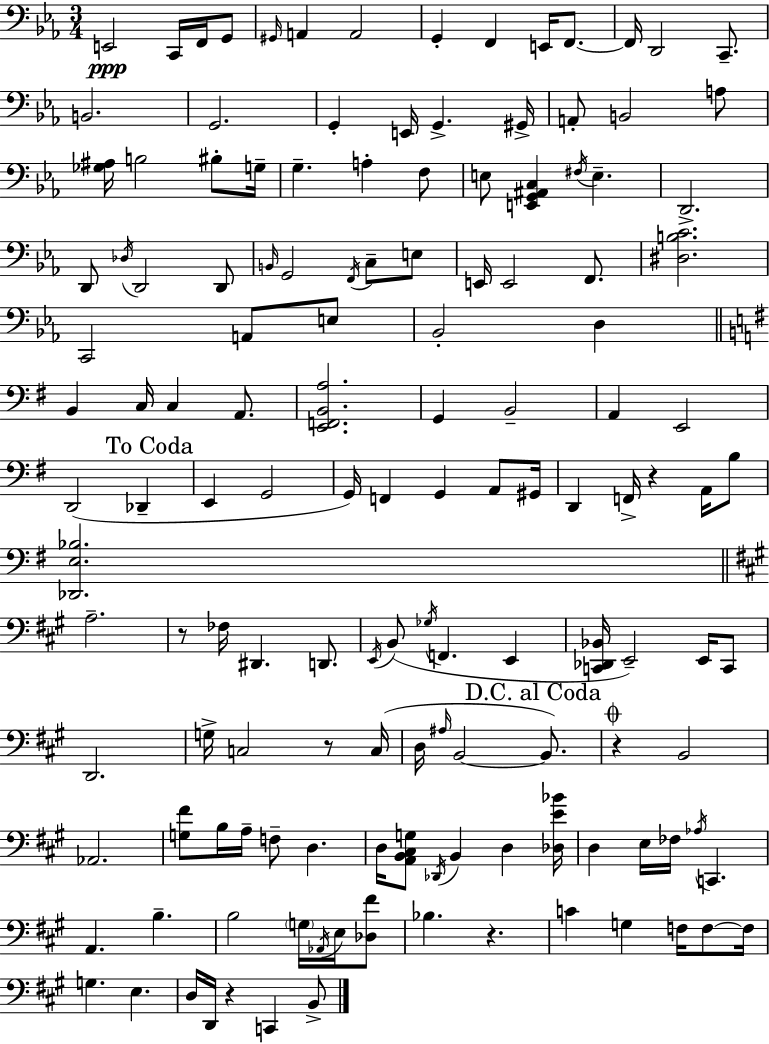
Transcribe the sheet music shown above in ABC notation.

X:1
T:
M:3/4
L:1/8
K:Cm clef=bass
!ppp!=E,,4 C,,/2 F,,/2 G,, | {^G,,/2} =A,,2 =A,,4 | .G,,2 F,,2 =E,,/2 F,,3/2- | F,,/2 D,,4 !tenuto!C,,3/2 |
=B,,6 | G,,6 | .G,,2 =E,,/2 !accent!G,,3 !accent!^G,,/2 | .=A,, =B,,4 =A, |
[_G,^A,]/2 =B,4 .^B, !tenuto!=G,/2 | !tenuto!G,3 .=A,2 F, | =E, [=E,,G,,^A,,C,]2 {/^F,/2} !tenuto!=E,3 | !accent!D,,6 |
D,, {/_D,/2} =D,,4 =D,, | {=B,,/2} G,,4 {/F,,/2} !tenuto!C, =E, | =E,,/2 =E,,4 F,,3/2 | [^D,=B,C]6 |
C,,4 =A,, =E, | .B,,4 D,2 ||
K:G clef=bass
B,,2 C,/2 C,2 A,,3/2 | [E,,=F,,B,,A,]6 | G,,2 !tenuto!B,,4 | A,,2 E,,4 |
(D,,4 !tenuto!_D,,2 "^To Coda"| E,,2 G,,4 | G,,/2) =F,,2 G,,2 A,, ^G,,/2 | D,,2 !accent!=F,,/2 z2 A,,/2 B, |
[_D,,E,_B,]6 ||
K:A clef=bass
!tenuto!A,6 | z _F,/2 ^D,,3 =D,,3/2 | {/E,,/2} (B,, {/_G,/2} =F,,3 E,,2 | [=C,,_D,,_B,,]/2 !tenuto!E,,4) E,,/2 =C,, |
D,,6 | !accent!=G,/2 =C,4 z (=C,/2 | D,/2 {^A,/2} B,,4- B,,3/2) "^D.C. al Coda"| !coda!z2 B,,4 |
_A,,6 | [=G,F] B,/2 !tenuto!A,/2 !tenuto!=F, D,3 | D,/2 [A,,B,,C,=G,] {/_D,,/2} B,,2 =D,2 [_D,E_B]/2 | D,2 E,/2 _F,/2 {/_A,/2} =C,,3 |
A,,3 !tenuto!B,3 | B,4 =G,/2 {/_A,,/2} E,/2 [_D,F] | _B,3 z3 | =C2 =G,2 =F,/2 =F,- =F,/2 |
=G,3 E,3 | D,/2 D,,/2 z2 =C,,2 !accent!B,, |]